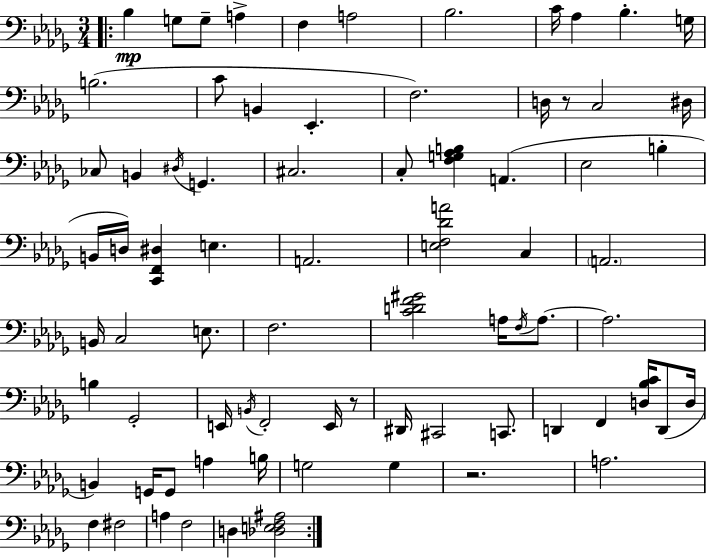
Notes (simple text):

Bb3/q G3/e G3/e A3/q F3/q A3/h Bb3/h. C4/s Ab3/q Bb3/q. G3/s B3/h. C4/e B2/q Eb2/q. F3/h. D3/s R/e C3/h D#3/s Cb3/e B2/q {D#3/s} G2/q. C#3/h. C3/e [F3,G3,Ab3,B3]/q A2/q. Eb3/h B3/q B2/s D3/s [C2,F2,D#3]/q E3/q. A2/h. [E3,F3,Db4,A4]/h C3/q A2/h. B2/s C3/h E3/e. F3/h. [C4,D4,F4,G#4]/h A3/s {F3/s} A3/e. A3/h. B3/q Gb2/h E2/s {B2/s} F2/h E2/s R/e D#2/s C#2/h C2/e. D2/q F2/q [D3,Bb3,C4]/s D2/e D3/s B2/q G2/s G2/e A3/q B3/s G3/h G3/q R/h. A3/h. F3/q F#3/h A3/q F3/h D3/q [Db3,E3,F3,A#3]/h